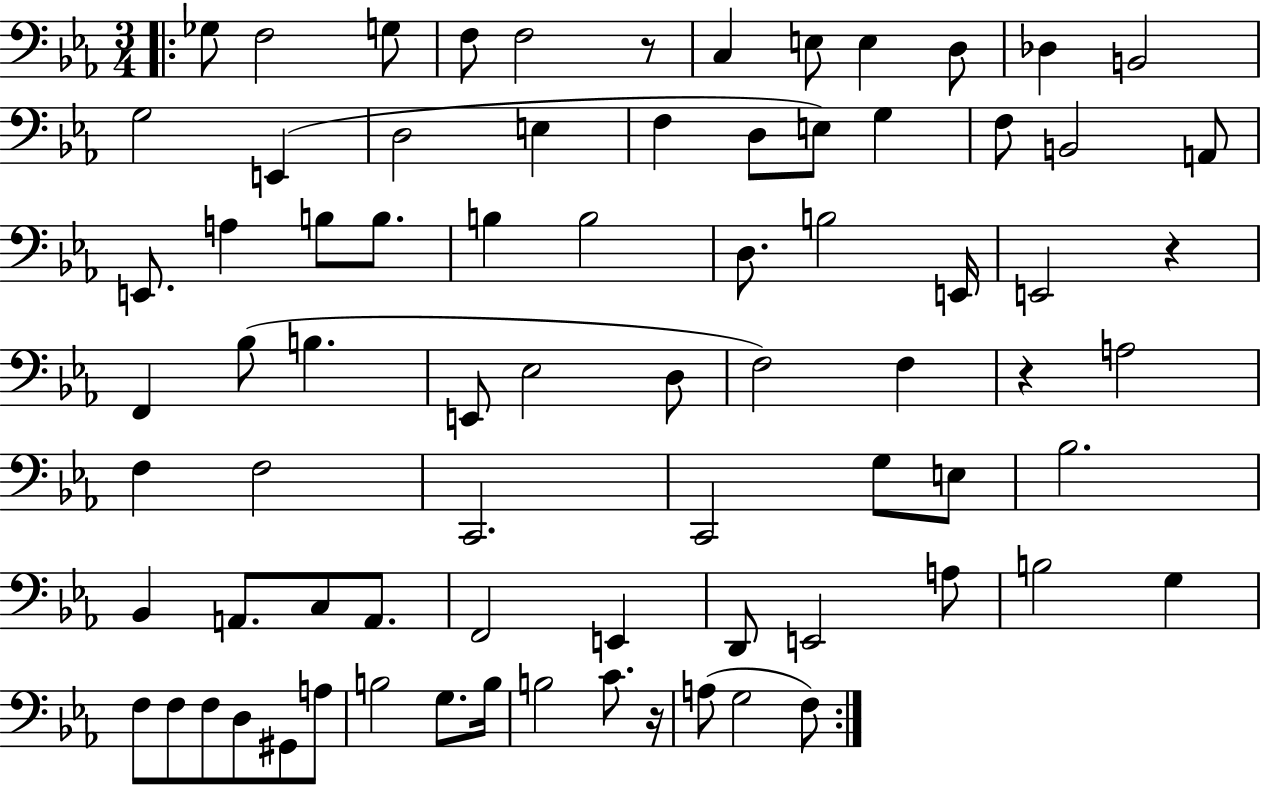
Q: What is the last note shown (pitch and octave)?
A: F3